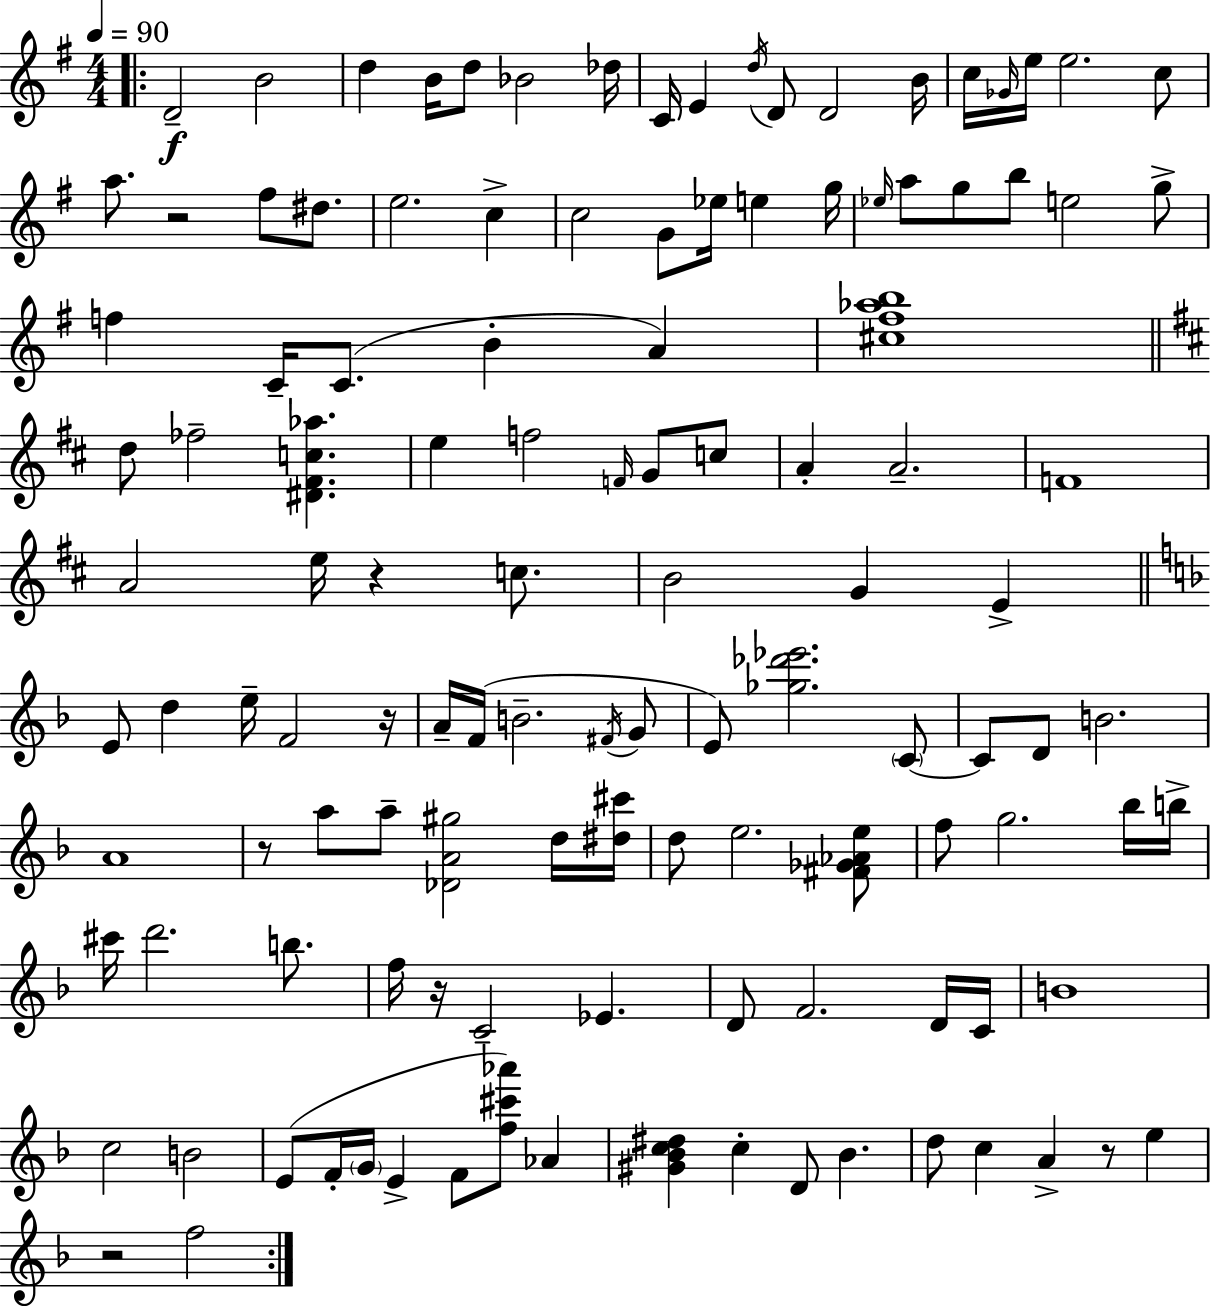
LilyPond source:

{
  \clef treble
  \numericTimeSignature
  \time 4/4
  \key g \major
  \tempo 4 = 90
  \repeat volta 2 { \bar ".|:" d'2--\f b'2 | d''4 b'16 d''8 bes'2 des''16 | c'16 e'4 \acciaccatura { d''16 } d'8 d'2 b'16 | c''16 \grace { ges'16 } e''16 e''2. c''8 | \break a''8. r2 fis''8 dis''8. | e''2. c''4-> | c''2 g'8 ees''16 e''4 g''16 | \grace { ees''16 } a''8 g''8 b''8 e''2 g''8-> | \break f''4 c'16-- c'8.( b'4-. a'4) | <cis'' fis'' aes'' b''>1 | \bar "||" \break \key b \minor d''8 fes''2-- <dis' fis' c'' aes''>4. | e''4 f''2 \grace { f'16 } g'8 c''8 | a'4-. a'2.-- | f'1 | \break a'2 e''16 r4 c''8. | b'2 g'4 e'4-> | \bar "||" \break \key d \minor e'8 d''4 e''16-- f'2 r16 | a'16-- f'16( b'2.-- \acciaccatura { fis'16 } g'8 | e'8) <ges'' des''' ees'''>2. \parenthesize c'8~ | c'8 d'8 b'2. | \break a'1 | r8 a''8 a''8-- <des' a' gis''>2 d''16 <dis'' cis'''>16 | d''8 e''2. <fis' ges' aes' e''>8 | f''8 g''2. bes''16 b''16-> | \break cis'''16 d'''2. b''8. | f''16 r16 c'2-- ees'4. | d'8 f'2. d'16 c'16 | b'1 | \break c''2 b'2 | e'8( f'16-. \parenthesize g'16 e'4-> f'8 <f'' cis''' aes'''>8) aes'4 | <gis' bes' c'' dis''>4 c''4-. d'8 bes'4. | d''8 c''4 a'4-> r8 e''4 | \break r2 f''2 | }
}